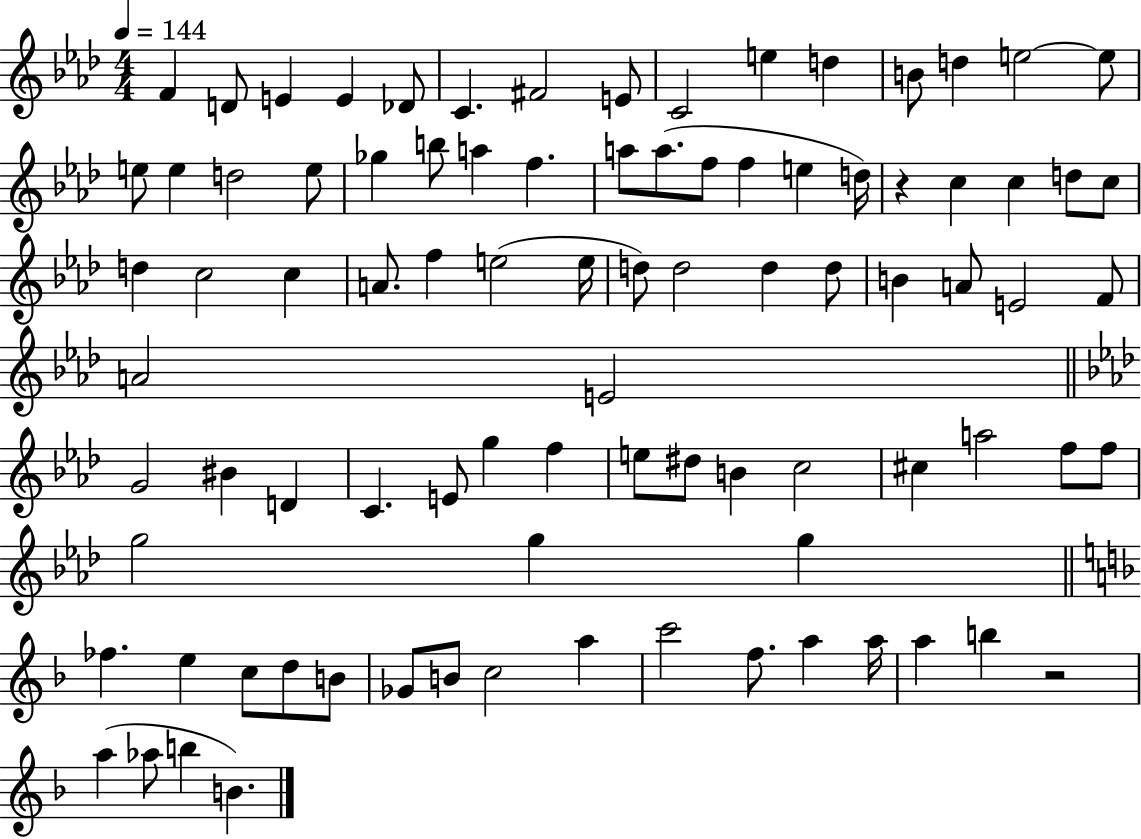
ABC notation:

X:1
T:
M:4/4
L:1/8
Q:1/4=144
K:Ab
F2 =D =E2 =E2 _D | C3 ^F4 =E | C4 =e2 =d2 | =B =d2 =e4- =e |
=e =e2 =d4 =e | _g2 =b =a2 f3 | =a (=a3/2 f f2 =e2 =d/2) | z2 c2 c2 =d c |
=d2 c4 c2 | =A3/2 f2 (=e4 =e/2 | =d) =d4 =d2 =d | =B2 =A =E4 F |
=A4 =E4 ||
K:Ab
G4 ^B2 =D2 | C3 =E g2 f2 | =e ^d =B2 c4 | ^c2 =a4 f f |
g4 g2 g2 ||
K:Dm
_f3 e2 c d =B | _G =B c4 a2 | c'4 f3/2 a2 a/2 | a2 =b2 z4 |
(a2 _a =b2 =B3) |]